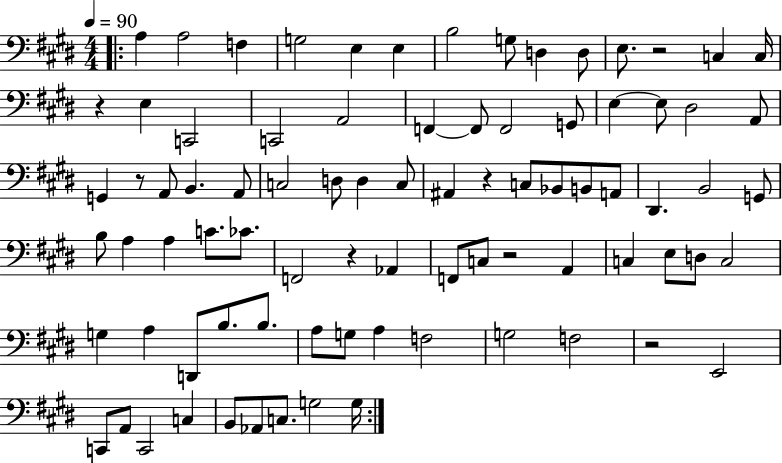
X:1
T:
M:4/4
L:1/8
Q:1/4=90
K:E clef=bass
|: A,2 A,4 =F,2 | =G,4 E,2 E,2 | B,4 =G, =D,2 =D, | E,3/2 z4 =C,2 =C,/2 |
z2 E,2 =C,,4 | =C,,4 A,,4 | =F,,2- =F,, =F,,4 =G,, | E,2- E, D,4 A,, |
=G,,2 z A,, B,,3 A,, | =C,4 =D, =D,2 =C, | ^A,,2 z2 =C, _B,, =B,, =A,, | D,,3 B,,4 =G,, |
B, A,2 A,2 =C3/2 _C3/2 | =F,,4 z2 _A,,2 | =F,, =C, z4 A,,2 | =C,2 E, =D, =C,4 |
=G,2 A,2 =D,, B,3/2 B,3/2 | A, =G, A,2 =F,4 | =G,4 =F,4 | z4 E,,4 |
=C,, A,, =C,,4 =C,2 | B,, _A,, =C,3/2 =G,4 =G,/2 :|